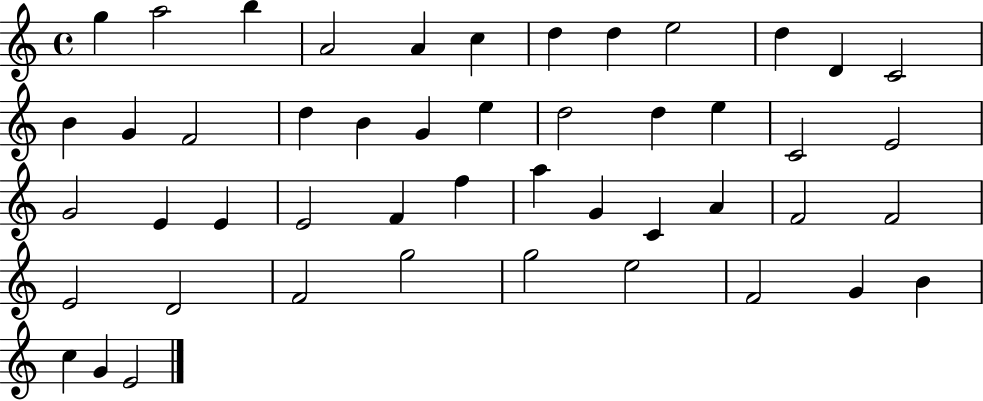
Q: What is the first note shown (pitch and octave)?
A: G5